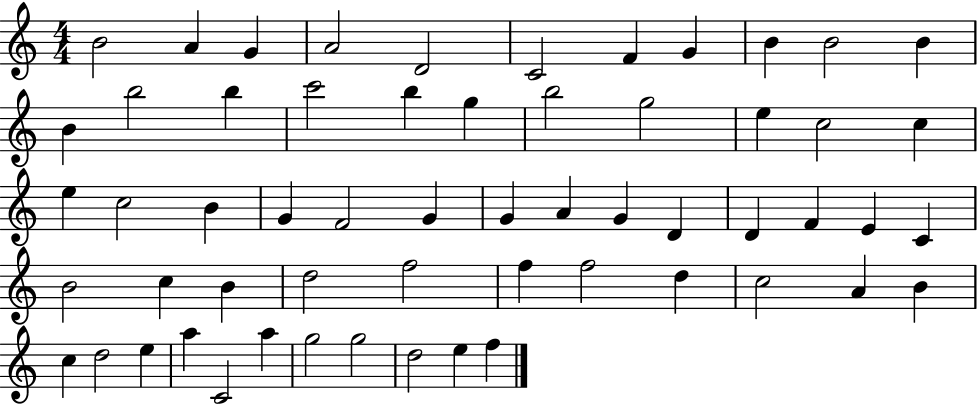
X:1
T:
M:4/4
L:1/8
K:C
B4 A2 G2 | A4 D4 | C4 F2 G2 | B2 B4 B2 |
B2 b4 b2 | c'4 b2 g2 | b4 g4 | e2 c4 c2 |
e2 c4 B2 | G2 F4 G2 | G2 A2 G2 D2 | D2 F2 E2 C2 |
B4 c2 B2 | d4 f4 | f2 f4 d2 | c4 A2 B2 |
c2 d4 e2 | a2 C4 a2 | g4 g4 | d4 e2 f2 |]